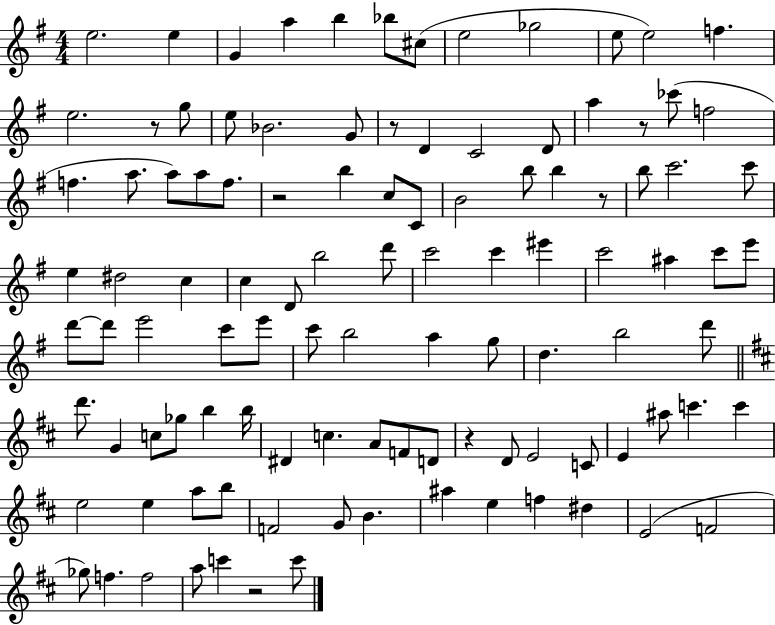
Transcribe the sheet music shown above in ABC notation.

X:1
T:
M:4/4
L:1/8
K:G
e6 e2 | G2 a2 b2 _b (^c | e4 _g4 | e e4) =f3 |
e6 z g | e _B6 G | z D2 C4 D | a2 z (_c' =f4 |
=f3 a3/2 a) a =f3/2 | z4 b2 c C | B4 b b2 z | b c'6 c' |
e2 ^d4 c2 | c2 D b4 d' | c'4 c'2 ^e'2 | c'4 ^a2 c' e' |
d'- d' e'4 c' e' | c' b4 a2 g | d3 b4 d' ||
K:Bm
d'3/2 G2 =c _g b2 b/2 | ^D2 =c3 A =F =D | z2 D E4 =C | E2 ^a =c'3 =c'2 |
e4 e2 a b | =F4 G B3 | ^a2 e2 =f2 ^d2 | (E4 =F4 |
_g) =f3 =f4 | a =c'2 z4 =c' |]